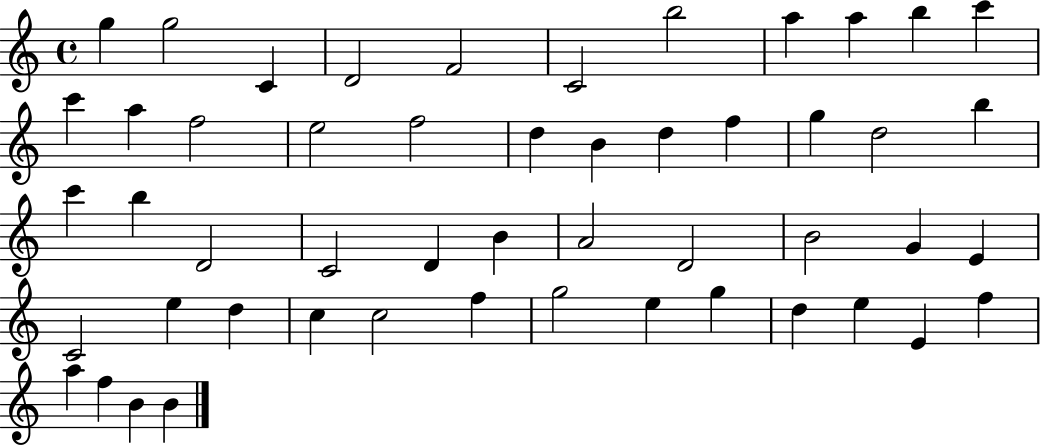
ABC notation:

X:1
T:
M:C
L:1/8
K:C
g2 g4 C2 | D4 F4 | C4 b4 | a2 a2 b2 c'2 |
c'2 a2 f4 | e4 f4 | d2 B2 d2 f2 | g2 d4 b2 |
c'2 b2 D4 | C4 D2 B2 | A4 D4 | B4 G2 E2 |
C4 e2 d2 | c2 c4 f2 | g4 e2 g2 | d2 e2 E2 f2 |
a2 f2 B2 B2 |]